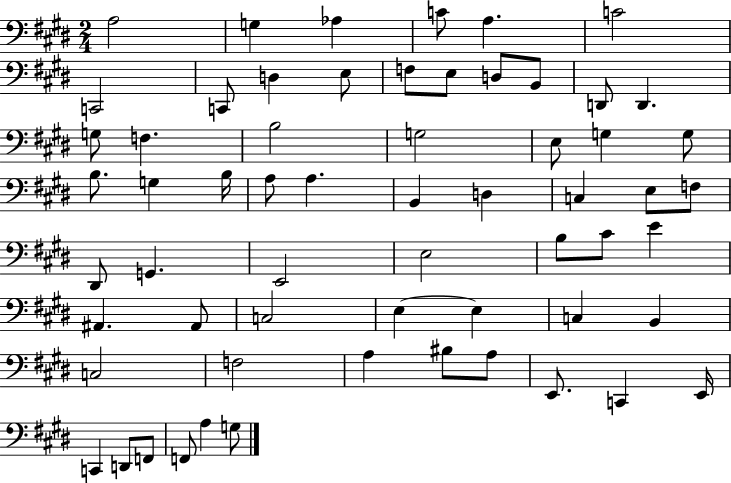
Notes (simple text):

A3/h G3/q Ab3/q C4/e A3/q. C4/h C2/h C2/e D3/q E3/e F3/e E3/e D3/e B2/e D2/e D2/q. G3/e F3/q. B3/h G3/h E3/e G3/q G3/e B3/e. G3/q B3/s A3/e A3/q. B2/q D3/q C3/q E3/e F3/e D#2/e G2/q. E2/h E3/h B3/e C#4/e E4/q A#2/q. A#2/e C3/h E3/q E3/q C3/q B2/q C3/h F3/h A3/q B#3/e A3/e E2/e. C2/q E2/s C2/q D2/e F2/e F2/e A3/q G3/e